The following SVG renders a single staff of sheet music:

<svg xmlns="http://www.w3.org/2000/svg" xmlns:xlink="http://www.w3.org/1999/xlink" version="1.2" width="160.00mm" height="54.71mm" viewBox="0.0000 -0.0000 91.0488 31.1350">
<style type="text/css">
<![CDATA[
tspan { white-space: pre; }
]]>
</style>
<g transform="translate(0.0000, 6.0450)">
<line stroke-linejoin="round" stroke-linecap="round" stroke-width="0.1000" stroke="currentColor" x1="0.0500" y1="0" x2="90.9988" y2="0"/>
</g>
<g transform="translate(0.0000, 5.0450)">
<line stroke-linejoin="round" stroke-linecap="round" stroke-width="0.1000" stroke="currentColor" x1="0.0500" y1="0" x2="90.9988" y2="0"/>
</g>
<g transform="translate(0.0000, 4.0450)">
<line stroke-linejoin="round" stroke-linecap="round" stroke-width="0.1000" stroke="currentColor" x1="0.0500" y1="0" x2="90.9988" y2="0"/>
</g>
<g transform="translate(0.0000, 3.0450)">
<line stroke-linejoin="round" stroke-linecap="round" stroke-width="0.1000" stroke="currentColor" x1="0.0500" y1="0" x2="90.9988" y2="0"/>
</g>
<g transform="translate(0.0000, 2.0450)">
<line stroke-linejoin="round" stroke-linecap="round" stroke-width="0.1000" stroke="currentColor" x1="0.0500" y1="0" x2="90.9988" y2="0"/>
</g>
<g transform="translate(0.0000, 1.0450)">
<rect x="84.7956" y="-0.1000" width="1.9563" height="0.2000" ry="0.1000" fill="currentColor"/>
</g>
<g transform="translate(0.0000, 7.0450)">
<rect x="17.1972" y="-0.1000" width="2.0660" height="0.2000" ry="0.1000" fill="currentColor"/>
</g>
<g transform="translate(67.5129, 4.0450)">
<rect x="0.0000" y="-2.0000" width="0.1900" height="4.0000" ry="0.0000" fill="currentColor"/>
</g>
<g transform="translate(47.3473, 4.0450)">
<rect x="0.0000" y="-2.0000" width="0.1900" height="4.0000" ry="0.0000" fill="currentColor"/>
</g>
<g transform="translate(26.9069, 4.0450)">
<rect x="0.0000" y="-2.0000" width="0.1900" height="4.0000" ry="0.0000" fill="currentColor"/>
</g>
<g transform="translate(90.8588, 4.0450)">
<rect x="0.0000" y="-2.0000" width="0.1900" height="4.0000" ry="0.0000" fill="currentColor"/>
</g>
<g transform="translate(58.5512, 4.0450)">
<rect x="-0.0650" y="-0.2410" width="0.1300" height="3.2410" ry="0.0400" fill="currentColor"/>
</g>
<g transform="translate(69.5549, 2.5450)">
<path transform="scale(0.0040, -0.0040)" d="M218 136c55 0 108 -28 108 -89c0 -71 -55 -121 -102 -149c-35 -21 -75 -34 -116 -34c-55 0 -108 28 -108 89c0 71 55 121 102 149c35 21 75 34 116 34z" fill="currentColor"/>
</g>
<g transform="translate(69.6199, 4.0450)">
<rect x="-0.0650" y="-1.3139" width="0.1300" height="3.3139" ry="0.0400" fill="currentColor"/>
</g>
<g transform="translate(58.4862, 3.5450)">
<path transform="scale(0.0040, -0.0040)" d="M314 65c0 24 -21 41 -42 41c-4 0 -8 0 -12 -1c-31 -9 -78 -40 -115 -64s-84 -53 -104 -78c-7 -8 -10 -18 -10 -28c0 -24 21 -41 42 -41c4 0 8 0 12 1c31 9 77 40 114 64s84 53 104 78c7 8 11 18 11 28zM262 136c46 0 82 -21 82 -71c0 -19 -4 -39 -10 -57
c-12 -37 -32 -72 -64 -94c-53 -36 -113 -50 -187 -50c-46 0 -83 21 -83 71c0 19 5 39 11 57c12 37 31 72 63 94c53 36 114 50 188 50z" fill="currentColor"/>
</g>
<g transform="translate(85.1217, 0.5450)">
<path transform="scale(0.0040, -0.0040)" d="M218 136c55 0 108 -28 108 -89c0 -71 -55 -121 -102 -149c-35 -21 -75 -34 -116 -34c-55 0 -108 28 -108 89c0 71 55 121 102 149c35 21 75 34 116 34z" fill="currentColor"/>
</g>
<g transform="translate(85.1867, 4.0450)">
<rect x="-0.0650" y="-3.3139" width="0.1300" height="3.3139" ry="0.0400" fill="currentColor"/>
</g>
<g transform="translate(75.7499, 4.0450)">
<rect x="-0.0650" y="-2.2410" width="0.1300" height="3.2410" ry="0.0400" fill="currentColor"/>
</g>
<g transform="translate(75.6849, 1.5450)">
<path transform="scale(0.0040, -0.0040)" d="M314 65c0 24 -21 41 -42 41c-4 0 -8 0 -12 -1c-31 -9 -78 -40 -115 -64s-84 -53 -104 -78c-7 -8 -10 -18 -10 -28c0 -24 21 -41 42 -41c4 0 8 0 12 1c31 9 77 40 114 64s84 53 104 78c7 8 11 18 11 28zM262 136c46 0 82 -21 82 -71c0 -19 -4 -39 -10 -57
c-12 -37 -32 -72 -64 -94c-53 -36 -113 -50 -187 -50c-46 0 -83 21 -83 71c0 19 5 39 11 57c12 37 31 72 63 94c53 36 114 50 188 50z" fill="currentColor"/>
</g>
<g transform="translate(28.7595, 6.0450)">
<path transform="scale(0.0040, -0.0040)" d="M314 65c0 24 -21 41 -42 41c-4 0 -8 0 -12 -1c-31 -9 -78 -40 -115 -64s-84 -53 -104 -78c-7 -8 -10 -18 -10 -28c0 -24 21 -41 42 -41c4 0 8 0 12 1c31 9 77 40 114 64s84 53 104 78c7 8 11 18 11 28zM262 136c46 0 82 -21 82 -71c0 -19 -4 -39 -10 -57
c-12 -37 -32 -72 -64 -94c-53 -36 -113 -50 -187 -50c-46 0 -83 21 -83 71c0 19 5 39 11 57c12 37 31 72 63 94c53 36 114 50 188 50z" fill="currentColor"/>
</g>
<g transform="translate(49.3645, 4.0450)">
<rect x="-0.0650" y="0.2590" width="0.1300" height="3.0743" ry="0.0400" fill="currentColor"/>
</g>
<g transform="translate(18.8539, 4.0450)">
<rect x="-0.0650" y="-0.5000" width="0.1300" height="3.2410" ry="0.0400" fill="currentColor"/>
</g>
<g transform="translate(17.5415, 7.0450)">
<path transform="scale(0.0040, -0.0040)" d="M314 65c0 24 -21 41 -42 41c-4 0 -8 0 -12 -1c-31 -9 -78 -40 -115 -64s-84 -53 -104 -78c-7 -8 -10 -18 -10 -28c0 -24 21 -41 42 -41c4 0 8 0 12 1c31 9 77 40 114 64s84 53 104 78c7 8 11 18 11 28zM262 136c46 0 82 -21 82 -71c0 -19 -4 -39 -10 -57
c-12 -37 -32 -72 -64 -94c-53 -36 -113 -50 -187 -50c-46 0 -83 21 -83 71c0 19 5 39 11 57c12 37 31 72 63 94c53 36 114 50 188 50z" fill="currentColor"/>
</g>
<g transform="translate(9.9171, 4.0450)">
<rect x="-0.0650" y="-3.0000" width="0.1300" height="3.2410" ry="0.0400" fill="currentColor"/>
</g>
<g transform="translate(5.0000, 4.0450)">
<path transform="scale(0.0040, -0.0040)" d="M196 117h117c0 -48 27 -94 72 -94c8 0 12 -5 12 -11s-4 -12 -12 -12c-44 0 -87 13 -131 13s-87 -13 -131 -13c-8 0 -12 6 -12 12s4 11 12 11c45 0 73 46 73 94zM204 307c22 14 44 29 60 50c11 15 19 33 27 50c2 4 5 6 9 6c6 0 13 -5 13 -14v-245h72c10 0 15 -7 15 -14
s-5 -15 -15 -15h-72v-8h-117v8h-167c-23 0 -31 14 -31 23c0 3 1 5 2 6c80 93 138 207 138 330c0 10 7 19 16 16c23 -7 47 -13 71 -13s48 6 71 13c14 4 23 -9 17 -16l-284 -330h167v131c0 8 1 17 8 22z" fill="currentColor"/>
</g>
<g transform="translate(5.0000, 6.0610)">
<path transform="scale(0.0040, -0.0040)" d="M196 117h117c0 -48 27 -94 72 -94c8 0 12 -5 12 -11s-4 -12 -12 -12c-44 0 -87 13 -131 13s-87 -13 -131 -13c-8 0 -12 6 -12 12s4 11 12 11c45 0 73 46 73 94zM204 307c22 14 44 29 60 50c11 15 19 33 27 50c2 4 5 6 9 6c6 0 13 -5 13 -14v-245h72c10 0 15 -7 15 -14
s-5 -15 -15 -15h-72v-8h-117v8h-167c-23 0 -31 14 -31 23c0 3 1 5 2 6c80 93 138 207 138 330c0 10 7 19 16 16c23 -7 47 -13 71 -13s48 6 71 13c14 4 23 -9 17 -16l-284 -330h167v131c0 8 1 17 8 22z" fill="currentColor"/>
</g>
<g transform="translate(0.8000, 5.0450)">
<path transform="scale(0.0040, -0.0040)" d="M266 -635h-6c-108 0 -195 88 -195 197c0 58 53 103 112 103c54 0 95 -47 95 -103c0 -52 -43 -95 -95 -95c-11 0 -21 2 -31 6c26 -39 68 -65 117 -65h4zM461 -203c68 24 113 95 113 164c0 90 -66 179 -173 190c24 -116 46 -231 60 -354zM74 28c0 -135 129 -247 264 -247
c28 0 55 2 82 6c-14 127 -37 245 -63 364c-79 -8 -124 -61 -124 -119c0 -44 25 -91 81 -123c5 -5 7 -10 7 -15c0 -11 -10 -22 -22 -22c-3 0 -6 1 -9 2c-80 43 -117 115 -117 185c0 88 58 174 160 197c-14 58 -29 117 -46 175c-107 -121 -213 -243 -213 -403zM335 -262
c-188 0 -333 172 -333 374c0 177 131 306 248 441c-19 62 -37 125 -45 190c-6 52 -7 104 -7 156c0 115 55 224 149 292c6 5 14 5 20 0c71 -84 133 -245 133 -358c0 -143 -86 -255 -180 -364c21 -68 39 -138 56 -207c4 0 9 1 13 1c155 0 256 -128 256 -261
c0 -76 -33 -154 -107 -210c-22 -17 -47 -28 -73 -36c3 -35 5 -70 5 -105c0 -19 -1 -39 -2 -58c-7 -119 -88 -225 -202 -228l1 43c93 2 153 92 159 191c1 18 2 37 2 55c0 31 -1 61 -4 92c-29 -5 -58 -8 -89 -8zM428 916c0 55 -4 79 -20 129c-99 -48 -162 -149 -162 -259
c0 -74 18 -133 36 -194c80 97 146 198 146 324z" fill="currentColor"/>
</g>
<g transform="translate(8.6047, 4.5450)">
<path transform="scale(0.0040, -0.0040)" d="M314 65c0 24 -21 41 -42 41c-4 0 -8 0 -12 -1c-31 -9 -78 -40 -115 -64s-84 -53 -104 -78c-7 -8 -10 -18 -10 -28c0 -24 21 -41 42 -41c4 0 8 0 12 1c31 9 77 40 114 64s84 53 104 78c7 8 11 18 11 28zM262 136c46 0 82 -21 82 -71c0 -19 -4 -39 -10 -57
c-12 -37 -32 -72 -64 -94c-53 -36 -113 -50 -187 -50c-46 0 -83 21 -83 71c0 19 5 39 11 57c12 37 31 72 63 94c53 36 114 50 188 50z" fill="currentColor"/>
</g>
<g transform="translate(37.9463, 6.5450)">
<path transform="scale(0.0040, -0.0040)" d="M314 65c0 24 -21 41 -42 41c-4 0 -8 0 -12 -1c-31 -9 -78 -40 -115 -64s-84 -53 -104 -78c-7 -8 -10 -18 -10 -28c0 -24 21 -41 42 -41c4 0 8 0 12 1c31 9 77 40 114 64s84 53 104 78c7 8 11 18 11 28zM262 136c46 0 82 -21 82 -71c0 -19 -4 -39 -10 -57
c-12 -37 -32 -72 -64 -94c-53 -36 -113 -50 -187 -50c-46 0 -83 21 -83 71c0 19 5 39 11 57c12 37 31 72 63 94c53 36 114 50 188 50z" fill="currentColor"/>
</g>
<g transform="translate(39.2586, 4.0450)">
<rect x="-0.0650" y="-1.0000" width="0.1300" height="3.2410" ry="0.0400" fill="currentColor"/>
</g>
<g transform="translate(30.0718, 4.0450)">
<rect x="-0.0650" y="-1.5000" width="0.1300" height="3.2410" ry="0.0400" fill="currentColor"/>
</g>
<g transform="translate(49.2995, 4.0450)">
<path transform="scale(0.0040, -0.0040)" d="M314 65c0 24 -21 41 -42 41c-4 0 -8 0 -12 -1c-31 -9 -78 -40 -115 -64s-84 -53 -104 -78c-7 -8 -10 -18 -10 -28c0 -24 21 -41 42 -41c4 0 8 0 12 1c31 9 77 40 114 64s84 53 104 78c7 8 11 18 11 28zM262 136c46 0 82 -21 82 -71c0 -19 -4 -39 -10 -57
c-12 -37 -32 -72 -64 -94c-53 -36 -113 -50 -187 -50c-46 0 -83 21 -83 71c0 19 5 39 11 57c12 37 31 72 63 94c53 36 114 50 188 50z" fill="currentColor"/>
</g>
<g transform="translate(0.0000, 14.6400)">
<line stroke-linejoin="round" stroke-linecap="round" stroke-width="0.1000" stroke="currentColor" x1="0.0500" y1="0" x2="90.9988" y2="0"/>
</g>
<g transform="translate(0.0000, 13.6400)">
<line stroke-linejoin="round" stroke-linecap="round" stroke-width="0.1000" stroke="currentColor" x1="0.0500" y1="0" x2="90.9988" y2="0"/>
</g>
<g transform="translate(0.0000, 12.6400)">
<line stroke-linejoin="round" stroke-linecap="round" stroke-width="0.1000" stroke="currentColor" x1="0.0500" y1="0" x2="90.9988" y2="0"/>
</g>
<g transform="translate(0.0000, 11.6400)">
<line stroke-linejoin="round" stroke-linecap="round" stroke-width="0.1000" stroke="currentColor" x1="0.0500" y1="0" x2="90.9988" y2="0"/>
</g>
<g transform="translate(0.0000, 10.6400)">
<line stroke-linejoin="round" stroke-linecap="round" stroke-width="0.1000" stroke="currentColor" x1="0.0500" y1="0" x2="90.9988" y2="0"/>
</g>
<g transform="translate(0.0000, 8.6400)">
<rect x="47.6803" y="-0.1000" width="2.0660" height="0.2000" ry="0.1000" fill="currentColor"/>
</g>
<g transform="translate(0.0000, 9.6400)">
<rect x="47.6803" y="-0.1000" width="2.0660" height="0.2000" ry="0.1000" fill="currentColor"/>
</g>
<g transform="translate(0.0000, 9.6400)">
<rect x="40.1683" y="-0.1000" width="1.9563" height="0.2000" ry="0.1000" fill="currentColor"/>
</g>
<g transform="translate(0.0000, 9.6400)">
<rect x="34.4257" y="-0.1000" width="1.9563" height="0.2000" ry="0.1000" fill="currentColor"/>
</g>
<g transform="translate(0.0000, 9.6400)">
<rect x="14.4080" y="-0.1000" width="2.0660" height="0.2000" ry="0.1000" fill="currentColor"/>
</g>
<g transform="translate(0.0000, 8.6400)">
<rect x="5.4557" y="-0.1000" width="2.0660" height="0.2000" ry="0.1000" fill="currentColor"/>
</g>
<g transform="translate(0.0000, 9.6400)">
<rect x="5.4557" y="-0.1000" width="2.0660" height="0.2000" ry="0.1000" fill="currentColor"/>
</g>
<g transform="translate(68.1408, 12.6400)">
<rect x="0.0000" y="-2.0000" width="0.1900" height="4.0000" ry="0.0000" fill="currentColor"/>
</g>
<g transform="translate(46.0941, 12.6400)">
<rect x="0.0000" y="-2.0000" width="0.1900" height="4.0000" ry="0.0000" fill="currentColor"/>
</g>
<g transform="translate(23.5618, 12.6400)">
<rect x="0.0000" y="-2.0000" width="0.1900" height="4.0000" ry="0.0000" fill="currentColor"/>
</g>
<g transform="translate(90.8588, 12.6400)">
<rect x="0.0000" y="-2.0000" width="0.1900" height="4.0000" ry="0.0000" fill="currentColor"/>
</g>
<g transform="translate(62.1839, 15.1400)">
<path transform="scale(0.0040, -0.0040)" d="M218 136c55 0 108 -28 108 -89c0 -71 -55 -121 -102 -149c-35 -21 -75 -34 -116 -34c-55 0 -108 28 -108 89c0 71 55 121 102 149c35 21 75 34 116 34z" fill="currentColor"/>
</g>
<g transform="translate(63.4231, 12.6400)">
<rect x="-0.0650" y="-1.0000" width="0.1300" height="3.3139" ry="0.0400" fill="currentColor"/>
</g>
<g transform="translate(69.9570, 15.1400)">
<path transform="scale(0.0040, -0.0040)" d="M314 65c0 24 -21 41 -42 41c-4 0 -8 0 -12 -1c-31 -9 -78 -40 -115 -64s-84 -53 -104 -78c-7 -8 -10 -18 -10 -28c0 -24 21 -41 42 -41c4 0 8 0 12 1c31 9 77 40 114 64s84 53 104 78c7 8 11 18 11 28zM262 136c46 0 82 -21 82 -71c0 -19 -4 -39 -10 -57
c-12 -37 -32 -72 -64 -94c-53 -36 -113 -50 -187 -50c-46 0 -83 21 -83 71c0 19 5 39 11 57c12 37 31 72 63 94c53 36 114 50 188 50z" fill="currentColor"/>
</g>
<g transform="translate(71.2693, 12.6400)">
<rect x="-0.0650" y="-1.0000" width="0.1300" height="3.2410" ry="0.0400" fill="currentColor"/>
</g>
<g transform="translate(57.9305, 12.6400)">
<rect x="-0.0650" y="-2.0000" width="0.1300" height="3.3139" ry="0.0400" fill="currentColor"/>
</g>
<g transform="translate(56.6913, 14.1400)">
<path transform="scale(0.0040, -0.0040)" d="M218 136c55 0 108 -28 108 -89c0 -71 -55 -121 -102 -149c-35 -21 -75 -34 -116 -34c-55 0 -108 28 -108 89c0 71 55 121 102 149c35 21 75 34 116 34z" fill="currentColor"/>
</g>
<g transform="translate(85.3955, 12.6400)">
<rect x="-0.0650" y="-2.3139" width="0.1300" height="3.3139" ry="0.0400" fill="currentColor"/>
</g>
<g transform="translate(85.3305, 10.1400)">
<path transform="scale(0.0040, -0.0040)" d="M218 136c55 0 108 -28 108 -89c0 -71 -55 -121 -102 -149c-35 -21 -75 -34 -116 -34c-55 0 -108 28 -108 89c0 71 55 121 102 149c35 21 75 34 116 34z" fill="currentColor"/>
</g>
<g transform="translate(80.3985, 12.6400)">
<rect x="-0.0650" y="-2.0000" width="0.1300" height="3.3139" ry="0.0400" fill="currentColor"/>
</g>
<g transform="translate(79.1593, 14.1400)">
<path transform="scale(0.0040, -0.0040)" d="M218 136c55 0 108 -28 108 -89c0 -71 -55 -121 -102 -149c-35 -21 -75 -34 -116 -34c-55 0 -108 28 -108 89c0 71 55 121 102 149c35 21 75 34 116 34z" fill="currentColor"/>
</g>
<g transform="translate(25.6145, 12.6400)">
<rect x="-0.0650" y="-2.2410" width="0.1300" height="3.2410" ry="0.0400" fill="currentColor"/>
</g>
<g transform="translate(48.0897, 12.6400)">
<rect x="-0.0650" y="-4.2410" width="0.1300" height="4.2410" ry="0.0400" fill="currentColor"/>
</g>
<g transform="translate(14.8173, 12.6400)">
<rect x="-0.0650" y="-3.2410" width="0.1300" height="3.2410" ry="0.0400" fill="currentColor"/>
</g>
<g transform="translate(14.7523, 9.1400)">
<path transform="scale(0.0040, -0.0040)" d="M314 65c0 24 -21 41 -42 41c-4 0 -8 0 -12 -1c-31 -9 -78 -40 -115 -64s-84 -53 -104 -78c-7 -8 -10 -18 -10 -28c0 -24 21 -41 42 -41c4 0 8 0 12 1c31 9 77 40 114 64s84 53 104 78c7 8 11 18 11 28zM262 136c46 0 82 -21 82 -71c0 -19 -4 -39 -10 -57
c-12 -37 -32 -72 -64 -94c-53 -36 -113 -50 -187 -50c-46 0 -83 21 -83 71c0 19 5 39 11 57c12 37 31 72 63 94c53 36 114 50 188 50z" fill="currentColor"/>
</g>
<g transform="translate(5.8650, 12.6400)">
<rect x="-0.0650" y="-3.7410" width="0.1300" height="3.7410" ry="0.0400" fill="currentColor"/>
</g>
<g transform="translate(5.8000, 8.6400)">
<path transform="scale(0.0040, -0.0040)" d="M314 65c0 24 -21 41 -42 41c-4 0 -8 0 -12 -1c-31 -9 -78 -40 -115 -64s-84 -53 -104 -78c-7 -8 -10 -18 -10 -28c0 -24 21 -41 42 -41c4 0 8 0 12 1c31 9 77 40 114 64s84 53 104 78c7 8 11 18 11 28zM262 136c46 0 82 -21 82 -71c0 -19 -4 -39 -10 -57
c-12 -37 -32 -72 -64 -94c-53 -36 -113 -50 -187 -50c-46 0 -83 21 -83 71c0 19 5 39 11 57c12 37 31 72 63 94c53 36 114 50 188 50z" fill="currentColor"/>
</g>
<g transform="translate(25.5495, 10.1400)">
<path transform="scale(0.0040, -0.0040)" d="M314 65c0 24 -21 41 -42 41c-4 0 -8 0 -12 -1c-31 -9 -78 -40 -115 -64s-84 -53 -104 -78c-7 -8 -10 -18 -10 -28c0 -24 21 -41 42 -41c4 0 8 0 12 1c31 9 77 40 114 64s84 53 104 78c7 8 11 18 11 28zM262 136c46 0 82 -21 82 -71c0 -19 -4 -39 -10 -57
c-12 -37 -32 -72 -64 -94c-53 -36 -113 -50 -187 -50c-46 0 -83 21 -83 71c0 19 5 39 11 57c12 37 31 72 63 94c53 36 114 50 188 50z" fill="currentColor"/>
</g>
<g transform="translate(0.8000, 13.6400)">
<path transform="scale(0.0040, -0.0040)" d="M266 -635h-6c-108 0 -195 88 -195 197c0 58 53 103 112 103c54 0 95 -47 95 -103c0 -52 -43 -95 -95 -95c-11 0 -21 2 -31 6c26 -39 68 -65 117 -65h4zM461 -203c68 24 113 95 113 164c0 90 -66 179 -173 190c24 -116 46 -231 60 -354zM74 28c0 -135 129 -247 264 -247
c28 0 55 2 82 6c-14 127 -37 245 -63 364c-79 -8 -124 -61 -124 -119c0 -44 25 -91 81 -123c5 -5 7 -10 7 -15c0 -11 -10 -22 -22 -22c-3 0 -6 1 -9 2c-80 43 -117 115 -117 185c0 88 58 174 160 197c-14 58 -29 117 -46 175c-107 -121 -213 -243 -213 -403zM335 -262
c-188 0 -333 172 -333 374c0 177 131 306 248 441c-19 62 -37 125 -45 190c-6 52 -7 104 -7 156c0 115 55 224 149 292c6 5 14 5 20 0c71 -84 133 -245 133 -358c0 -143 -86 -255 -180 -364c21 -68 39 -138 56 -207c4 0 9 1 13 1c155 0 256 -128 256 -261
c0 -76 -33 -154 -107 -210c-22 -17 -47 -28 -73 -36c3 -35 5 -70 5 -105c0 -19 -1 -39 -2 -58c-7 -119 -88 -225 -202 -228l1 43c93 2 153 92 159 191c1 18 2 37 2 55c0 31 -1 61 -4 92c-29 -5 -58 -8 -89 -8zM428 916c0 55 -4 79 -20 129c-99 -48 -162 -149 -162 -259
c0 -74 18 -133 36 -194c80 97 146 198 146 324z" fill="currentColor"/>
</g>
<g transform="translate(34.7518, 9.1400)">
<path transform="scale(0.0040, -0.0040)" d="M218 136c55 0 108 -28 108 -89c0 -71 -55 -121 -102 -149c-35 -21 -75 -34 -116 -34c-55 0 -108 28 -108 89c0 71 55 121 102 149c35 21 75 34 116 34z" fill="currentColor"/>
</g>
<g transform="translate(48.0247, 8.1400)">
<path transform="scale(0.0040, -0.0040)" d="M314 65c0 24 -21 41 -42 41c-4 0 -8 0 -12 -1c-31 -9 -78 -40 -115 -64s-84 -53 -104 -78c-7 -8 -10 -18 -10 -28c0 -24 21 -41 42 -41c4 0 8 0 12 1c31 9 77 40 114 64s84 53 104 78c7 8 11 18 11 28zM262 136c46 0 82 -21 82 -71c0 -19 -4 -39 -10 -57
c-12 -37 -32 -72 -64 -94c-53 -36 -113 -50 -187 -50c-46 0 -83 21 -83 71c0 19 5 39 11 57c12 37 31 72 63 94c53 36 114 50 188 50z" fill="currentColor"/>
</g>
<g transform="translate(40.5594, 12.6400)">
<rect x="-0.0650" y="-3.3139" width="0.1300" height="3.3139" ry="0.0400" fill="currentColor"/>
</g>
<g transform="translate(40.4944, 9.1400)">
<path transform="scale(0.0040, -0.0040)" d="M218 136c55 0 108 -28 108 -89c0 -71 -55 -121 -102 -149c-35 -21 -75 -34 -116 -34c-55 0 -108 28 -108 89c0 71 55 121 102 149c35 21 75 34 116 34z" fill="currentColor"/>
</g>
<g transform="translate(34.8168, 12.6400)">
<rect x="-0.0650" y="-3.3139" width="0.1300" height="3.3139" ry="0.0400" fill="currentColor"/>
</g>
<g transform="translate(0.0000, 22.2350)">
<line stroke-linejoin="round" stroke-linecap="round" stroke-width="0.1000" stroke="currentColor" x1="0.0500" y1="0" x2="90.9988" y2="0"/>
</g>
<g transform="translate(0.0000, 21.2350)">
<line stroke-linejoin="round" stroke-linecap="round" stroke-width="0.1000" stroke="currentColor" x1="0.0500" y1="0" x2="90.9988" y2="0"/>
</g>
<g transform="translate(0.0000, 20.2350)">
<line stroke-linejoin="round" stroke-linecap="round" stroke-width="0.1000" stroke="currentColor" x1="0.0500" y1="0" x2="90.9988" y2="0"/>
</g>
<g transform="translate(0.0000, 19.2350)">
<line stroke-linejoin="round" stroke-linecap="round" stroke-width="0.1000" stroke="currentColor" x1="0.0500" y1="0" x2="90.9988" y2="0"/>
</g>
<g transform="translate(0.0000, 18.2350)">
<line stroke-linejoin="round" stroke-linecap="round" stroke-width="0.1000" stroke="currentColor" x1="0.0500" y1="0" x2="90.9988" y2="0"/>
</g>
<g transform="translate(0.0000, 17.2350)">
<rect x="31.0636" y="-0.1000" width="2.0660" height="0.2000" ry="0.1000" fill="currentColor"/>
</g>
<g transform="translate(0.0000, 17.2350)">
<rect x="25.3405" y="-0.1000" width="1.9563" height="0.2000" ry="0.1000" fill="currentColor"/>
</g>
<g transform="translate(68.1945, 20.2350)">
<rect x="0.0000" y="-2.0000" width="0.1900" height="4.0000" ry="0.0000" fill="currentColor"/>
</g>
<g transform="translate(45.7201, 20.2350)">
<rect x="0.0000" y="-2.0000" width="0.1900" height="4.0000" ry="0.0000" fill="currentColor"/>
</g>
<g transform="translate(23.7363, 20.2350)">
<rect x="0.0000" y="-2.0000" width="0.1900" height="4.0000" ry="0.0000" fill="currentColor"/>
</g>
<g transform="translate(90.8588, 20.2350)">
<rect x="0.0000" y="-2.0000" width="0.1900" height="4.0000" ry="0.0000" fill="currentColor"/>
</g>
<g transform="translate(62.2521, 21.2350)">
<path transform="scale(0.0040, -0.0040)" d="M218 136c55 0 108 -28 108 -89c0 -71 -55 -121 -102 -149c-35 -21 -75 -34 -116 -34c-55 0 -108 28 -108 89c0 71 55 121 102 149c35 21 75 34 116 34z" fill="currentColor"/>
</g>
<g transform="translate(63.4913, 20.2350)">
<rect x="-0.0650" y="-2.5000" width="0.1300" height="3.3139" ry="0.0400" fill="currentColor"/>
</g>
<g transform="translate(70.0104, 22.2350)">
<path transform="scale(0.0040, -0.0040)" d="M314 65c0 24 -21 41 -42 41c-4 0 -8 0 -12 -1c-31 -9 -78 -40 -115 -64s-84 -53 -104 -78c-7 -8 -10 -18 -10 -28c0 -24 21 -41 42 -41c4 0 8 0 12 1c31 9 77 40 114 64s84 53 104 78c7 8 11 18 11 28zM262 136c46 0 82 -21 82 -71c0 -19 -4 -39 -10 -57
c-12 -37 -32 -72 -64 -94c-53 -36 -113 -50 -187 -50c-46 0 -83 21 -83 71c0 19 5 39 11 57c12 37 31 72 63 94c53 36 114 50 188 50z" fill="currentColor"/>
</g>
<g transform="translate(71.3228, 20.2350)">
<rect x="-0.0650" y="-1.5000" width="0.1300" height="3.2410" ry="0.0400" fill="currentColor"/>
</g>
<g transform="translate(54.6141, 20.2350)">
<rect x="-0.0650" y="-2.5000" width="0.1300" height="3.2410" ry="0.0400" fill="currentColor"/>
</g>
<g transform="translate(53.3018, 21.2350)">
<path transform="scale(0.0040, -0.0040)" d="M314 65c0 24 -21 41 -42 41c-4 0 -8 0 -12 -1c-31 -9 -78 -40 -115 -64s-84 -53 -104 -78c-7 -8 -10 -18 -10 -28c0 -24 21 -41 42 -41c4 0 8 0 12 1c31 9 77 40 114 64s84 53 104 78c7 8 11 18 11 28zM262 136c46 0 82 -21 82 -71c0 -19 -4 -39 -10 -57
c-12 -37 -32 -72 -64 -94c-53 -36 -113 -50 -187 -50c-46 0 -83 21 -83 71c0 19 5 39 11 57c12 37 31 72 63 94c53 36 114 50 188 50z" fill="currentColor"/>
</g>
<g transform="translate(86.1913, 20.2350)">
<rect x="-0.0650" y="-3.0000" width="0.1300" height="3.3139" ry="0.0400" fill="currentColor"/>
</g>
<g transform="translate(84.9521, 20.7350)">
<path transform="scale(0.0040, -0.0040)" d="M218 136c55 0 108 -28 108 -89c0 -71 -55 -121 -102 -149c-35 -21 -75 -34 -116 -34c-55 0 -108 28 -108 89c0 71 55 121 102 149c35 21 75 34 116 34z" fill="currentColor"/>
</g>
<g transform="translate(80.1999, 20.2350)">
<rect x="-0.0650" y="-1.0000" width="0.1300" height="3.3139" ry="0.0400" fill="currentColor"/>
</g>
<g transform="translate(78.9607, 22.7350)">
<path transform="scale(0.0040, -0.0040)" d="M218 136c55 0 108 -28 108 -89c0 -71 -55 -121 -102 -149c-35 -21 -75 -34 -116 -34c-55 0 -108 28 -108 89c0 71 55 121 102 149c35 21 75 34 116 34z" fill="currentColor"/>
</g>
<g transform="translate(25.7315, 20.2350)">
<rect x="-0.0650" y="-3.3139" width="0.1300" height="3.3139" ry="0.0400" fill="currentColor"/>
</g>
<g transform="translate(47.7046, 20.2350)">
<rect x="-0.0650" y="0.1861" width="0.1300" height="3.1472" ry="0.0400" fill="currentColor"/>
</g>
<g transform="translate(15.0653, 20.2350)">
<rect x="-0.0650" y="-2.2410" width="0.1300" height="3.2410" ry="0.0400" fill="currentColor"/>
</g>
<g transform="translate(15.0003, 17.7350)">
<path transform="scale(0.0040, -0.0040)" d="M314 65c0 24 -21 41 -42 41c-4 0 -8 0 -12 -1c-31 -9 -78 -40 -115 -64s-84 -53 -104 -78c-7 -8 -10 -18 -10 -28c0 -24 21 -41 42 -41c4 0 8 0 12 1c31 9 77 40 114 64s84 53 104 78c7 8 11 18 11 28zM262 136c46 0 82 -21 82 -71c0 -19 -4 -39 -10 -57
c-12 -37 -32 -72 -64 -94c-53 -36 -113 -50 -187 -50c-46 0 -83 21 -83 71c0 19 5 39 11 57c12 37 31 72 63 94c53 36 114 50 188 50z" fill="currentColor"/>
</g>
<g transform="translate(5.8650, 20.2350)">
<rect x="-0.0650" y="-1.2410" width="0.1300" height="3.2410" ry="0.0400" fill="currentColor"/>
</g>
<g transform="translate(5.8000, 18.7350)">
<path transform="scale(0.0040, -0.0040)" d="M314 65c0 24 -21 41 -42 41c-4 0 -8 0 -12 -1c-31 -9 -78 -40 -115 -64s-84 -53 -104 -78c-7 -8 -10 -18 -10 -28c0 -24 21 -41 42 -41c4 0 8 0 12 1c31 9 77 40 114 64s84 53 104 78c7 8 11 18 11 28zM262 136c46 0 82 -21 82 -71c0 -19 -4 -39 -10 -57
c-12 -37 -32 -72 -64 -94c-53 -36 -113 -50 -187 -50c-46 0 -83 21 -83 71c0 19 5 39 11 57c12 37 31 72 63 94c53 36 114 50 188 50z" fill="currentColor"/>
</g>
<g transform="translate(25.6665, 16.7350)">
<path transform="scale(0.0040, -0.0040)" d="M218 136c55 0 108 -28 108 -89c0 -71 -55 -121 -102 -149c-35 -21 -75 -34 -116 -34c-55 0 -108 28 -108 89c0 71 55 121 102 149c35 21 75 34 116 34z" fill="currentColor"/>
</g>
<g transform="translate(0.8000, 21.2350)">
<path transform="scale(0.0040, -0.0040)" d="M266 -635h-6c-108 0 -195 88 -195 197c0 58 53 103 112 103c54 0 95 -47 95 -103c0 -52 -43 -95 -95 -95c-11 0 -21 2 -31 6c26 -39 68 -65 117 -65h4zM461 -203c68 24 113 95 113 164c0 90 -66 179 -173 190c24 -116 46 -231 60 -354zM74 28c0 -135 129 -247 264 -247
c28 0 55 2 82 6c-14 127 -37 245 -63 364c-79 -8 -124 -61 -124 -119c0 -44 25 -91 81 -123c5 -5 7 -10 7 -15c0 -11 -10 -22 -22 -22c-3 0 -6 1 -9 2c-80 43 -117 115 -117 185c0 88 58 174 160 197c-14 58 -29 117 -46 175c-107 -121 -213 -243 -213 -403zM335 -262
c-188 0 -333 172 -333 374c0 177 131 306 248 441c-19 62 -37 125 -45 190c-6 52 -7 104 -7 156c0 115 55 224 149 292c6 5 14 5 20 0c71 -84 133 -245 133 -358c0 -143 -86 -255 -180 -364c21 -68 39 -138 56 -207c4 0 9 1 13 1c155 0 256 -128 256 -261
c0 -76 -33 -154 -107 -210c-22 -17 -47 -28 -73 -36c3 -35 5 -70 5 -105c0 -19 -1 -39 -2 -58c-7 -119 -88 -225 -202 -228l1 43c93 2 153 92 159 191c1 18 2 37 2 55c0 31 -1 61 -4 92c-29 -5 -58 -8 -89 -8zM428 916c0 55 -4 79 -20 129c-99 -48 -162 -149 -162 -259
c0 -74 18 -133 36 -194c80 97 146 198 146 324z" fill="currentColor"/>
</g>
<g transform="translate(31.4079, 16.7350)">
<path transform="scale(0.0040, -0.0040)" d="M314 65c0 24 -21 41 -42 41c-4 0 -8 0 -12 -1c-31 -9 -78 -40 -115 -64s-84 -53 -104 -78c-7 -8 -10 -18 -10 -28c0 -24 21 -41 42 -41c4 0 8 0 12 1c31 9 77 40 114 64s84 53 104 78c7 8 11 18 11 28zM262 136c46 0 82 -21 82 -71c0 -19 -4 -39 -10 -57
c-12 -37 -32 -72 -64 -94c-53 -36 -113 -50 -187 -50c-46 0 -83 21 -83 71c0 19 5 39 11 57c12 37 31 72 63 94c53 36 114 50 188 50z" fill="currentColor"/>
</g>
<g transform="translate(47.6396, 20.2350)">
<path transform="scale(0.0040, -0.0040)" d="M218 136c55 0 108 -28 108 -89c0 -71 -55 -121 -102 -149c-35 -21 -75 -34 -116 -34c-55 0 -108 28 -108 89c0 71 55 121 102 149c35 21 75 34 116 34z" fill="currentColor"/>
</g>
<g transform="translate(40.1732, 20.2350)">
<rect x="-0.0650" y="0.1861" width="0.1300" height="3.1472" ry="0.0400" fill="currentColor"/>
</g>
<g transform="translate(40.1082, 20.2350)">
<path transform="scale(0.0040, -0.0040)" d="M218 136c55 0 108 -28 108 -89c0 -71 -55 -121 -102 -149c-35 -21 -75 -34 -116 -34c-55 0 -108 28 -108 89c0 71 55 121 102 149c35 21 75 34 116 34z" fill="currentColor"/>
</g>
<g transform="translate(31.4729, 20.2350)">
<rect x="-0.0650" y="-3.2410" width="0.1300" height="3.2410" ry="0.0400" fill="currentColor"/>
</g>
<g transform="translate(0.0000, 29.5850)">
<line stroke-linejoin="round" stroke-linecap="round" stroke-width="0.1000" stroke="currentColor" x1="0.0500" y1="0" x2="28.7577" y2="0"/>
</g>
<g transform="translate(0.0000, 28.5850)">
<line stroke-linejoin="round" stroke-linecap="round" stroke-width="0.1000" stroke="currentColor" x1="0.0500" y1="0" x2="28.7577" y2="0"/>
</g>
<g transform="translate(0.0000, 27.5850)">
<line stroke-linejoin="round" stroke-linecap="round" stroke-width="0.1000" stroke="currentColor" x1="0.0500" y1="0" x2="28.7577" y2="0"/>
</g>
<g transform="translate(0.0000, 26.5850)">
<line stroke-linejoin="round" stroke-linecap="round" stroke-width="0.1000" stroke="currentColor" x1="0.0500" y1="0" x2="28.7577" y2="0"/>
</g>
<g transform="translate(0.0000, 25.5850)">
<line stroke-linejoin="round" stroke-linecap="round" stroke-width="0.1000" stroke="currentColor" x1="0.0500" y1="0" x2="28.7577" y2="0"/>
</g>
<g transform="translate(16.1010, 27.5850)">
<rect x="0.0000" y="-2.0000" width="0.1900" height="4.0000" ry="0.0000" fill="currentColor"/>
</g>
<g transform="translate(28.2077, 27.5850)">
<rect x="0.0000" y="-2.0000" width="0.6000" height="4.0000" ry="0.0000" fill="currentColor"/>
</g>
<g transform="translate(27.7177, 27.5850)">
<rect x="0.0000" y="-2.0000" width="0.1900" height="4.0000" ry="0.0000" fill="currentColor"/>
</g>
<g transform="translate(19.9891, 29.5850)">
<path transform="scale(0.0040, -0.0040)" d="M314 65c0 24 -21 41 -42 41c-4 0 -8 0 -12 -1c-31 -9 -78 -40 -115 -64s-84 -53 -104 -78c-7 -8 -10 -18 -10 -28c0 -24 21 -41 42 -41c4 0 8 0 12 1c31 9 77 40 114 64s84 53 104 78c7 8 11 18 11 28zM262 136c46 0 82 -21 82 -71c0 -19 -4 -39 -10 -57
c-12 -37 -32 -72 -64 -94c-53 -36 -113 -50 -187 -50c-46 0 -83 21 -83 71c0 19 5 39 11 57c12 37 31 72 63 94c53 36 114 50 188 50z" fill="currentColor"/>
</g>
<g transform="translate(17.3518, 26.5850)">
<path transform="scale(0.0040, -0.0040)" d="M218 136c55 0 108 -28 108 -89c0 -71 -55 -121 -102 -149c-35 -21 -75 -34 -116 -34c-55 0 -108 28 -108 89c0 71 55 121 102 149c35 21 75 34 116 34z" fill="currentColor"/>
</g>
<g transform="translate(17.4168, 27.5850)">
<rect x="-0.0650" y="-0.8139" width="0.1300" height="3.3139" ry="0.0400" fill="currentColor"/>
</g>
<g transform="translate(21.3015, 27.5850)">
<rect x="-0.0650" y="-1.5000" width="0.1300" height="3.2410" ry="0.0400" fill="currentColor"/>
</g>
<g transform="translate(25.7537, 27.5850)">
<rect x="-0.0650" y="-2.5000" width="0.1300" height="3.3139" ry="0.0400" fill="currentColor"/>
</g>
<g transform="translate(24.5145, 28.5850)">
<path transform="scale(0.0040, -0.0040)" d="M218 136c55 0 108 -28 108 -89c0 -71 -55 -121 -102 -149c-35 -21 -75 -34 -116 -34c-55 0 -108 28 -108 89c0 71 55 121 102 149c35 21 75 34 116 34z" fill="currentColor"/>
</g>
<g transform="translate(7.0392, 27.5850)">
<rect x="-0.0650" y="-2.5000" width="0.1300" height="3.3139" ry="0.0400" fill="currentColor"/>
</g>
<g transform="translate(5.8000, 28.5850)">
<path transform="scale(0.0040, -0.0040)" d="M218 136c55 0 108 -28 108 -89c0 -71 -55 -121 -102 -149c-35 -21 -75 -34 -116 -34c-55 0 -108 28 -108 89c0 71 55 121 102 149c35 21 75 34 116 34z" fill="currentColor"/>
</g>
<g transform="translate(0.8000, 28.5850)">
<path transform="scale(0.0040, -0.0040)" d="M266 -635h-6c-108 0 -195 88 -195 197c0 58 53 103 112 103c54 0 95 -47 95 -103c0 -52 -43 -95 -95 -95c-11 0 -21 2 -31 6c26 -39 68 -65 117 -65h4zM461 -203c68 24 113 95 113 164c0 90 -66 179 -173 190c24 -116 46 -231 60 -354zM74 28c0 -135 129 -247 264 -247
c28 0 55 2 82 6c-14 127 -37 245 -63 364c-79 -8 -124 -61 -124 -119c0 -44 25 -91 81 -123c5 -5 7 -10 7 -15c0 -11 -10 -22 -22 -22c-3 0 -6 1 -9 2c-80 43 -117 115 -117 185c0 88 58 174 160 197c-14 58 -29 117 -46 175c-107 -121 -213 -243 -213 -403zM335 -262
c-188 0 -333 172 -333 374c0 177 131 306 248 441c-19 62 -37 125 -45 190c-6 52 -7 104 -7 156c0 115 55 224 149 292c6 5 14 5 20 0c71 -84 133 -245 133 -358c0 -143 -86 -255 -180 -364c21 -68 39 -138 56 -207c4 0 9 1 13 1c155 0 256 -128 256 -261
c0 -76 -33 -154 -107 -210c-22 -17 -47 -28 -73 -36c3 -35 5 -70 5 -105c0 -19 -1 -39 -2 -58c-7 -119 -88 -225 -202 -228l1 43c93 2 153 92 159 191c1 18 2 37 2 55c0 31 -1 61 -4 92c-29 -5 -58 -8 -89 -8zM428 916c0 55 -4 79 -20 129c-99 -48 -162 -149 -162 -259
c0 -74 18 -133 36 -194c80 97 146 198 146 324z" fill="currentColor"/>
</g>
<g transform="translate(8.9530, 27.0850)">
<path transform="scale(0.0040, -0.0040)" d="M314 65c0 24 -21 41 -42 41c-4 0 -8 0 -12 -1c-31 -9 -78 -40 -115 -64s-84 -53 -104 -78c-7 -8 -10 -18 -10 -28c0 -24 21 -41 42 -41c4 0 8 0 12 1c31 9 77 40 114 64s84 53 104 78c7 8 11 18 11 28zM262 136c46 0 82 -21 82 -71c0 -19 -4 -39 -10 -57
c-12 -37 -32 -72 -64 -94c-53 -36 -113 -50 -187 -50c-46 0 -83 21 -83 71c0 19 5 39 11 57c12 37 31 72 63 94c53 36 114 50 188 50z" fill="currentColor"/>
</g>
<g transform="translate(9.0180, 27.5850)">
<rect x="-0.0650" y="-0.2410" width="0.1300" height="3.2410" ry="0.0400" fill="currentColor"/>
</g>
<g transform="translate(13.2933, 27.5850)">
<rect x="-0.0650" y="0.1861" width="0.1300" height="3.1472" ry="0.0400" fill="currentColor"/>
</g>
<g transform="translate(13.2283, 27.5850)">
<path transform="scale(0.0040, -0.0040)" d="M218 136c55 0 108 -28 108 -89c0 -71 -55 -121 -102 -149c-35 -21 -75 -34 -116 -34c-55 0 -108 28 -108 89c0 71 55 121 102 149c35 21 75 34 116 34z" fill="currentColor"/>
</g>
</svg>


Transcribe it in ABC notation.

X:1
T:
M:4/4
L:1/8
K:C
A4 C4 | E4 D4 | B4 c4 | e2 g4 b2 |
c'4 b4 | g4 b2 b2 | d'4 F2 D2 | D4 F2 g2 |
e4 g4 | b2 b4 B2 | B2 G4 G2 | E4 D2 A2 |
G2 c4 B2 | d2 E4 G2 |]